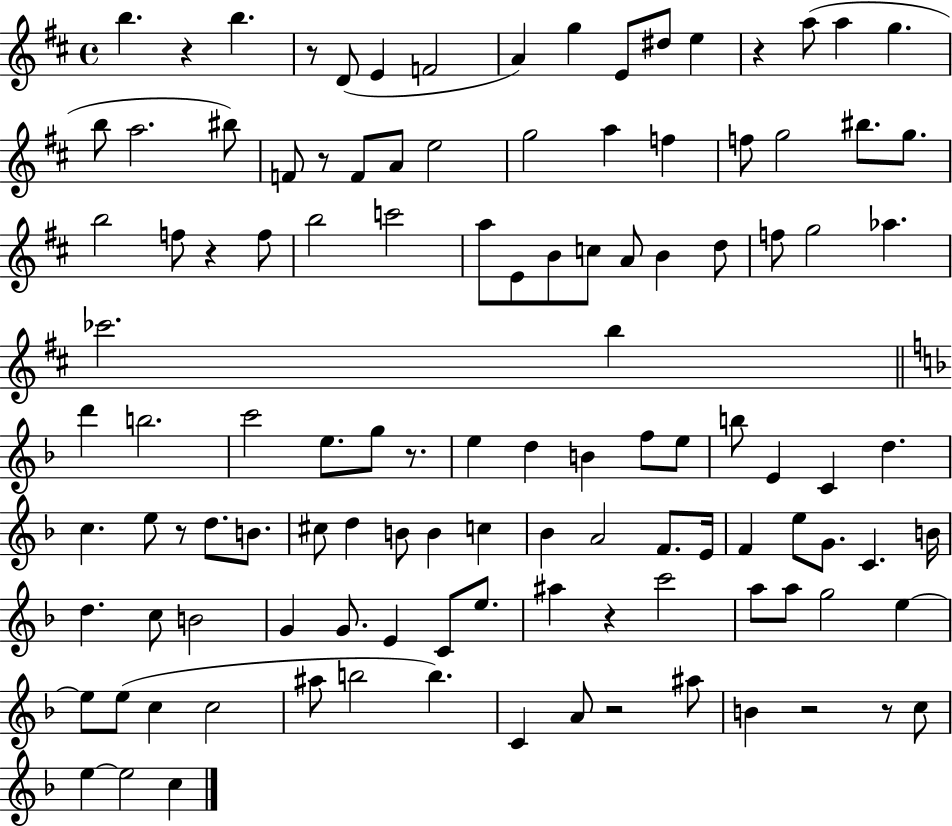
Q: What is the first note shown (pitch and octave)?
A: B5